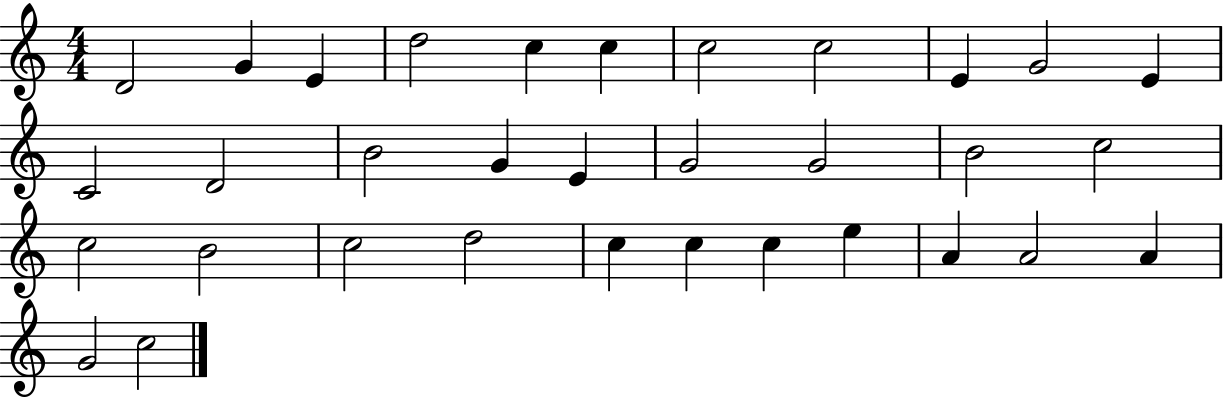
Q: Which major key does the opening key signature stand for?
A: C major